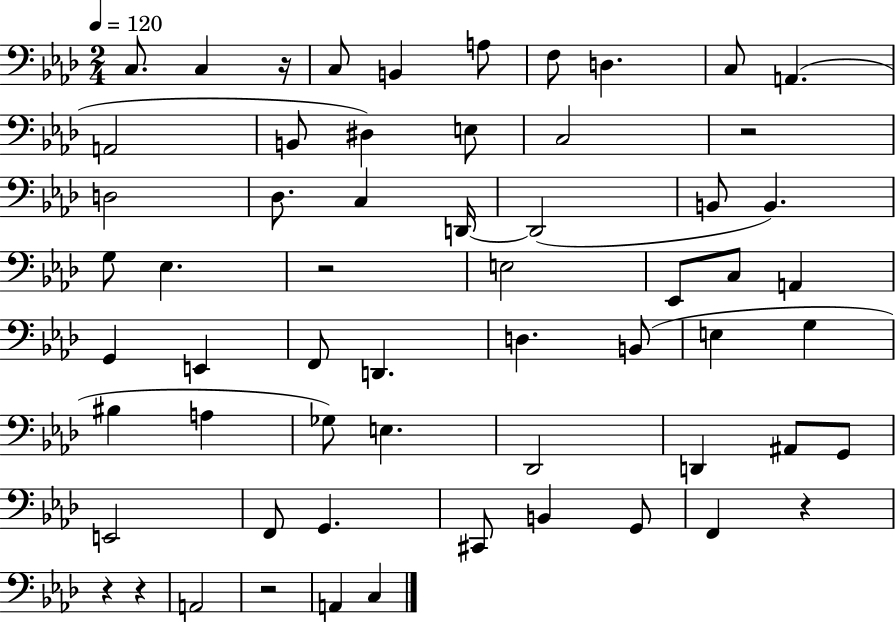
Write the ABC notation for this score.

X:1
T:
M:2/4
L:1/8
Q:1/4=120
K:Ab clef=bass
C,3/2 C,2 z/2 | C, =B,,2 =A, | F, =D,3 | C, (=A,,3 |
=A,,4 | =B,, ^D,2) =E, | C,4 | z4 |
=D,4 | D,3/2 C,2 =D,,/2- | (=D,,4 | =B,, =B,,3) |
G, E,3 | z4 | =E,4 | E,, C, =A,,2 |
G,,2 =E,,2 | F,, =D,,3 | =D,3 (=B,, | =E,2 G,2 |
^B,2 =A,2 | _G,) =E,3 | D,,4 | =D,,2 ^A,, G,, |
=E,,4 | F,, G,,3 | ^C,, =B,,2 G,, | F,,2 z2 |
z2 z2 | =A,,4 | z4 | =A,,2 C,2 |]